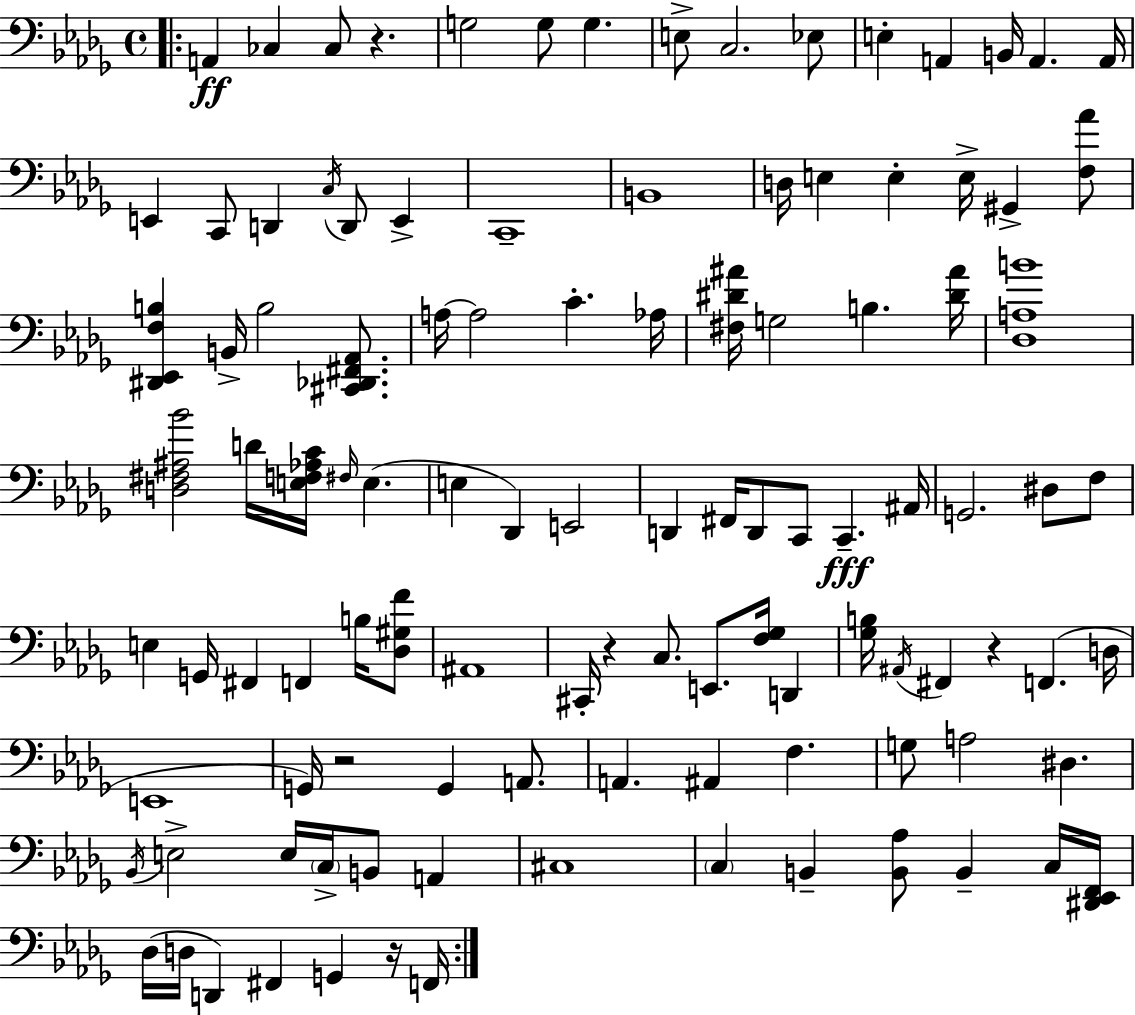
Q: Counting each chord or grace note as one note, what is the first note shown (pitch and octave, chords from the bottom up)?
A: A2